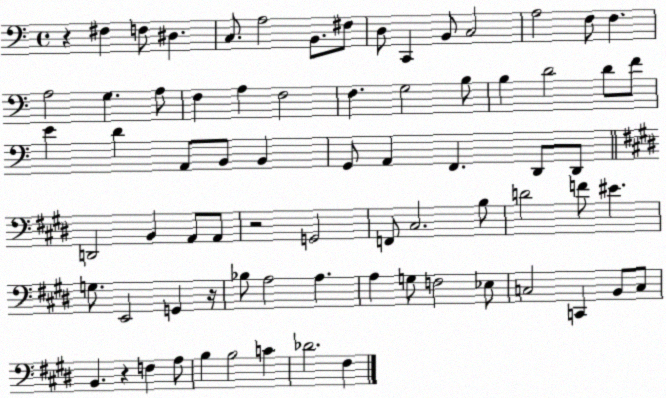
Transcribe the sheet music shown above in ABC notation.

X:1
T:
M:C
L:1/8
K:C clef=bass
z2 ^F,2 =F, ^D,3 | C,3/2 A,4 B,,3/2 ^F, | D, C,,2 B,, C,4 | A,4 F, F,3 |
A,4 G,3 A, | F,2 A,2 F,4 | F,3 G,4 B, | B,2 D4 D F |
E2 D2 A,, B,, B,,2 | G,, A,,2 F,,3 D,, D,, ||
K:E clef=bass
=D,,4 B,,2 A,, A,, | z4 =G,,4 | =F,, C,6 B, | =D4 =F ^E3 |
=G,3/2 E,,4 =G,,2 z/2 | _B, A,4 A,3 | A,2 =G, =F,4 _E, | =C,4 =C,,2 B,, =C, |
B,,3 z2 =F,2 A, | B,2 B,4 =C2 | _D6 F,2 |]